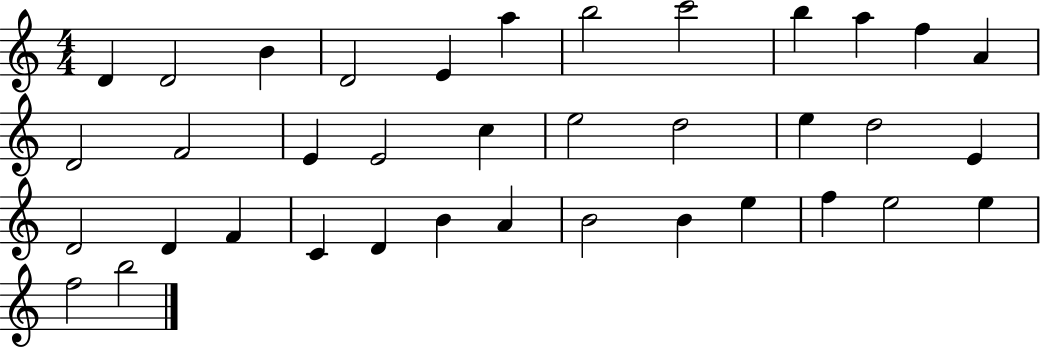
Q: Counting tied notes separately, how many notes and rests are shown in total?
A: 37